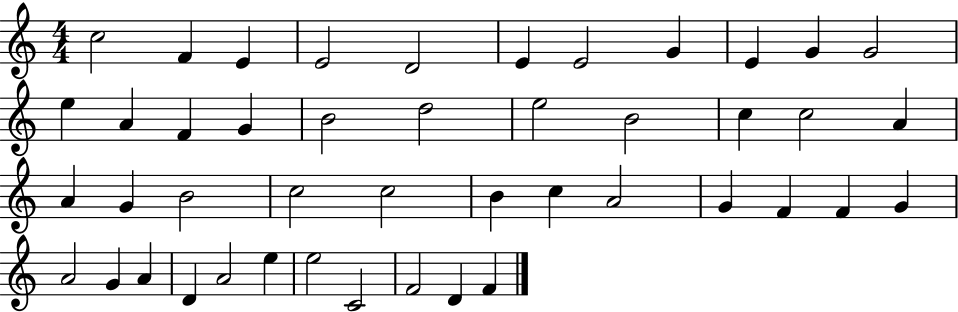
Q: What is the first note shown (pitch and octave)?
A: C5